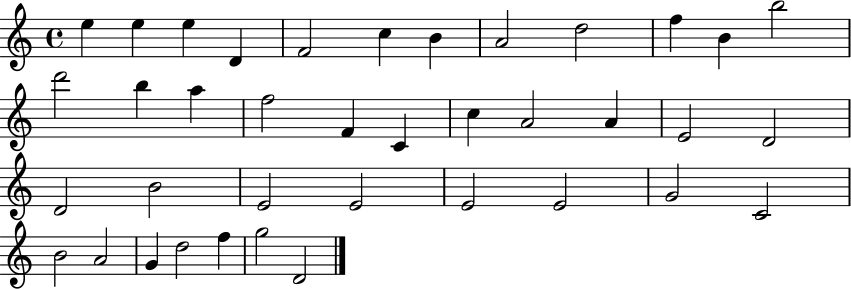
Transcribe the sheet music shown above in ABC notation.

X:1
T:
M:C
L:1/8
K:C
e2 e2 e2 D2 | F4 c2 B2 | A4 d4 | f2 B2 b4 |
d'4 b2 a2 | f4 F2 C2 | c2 A4 A2 | E4 D4 |
D4 B4 | E4 E4 | E4 E4 | G4 C4 |
B4 A4 | G2 d4 f2 | g4 D4 |]